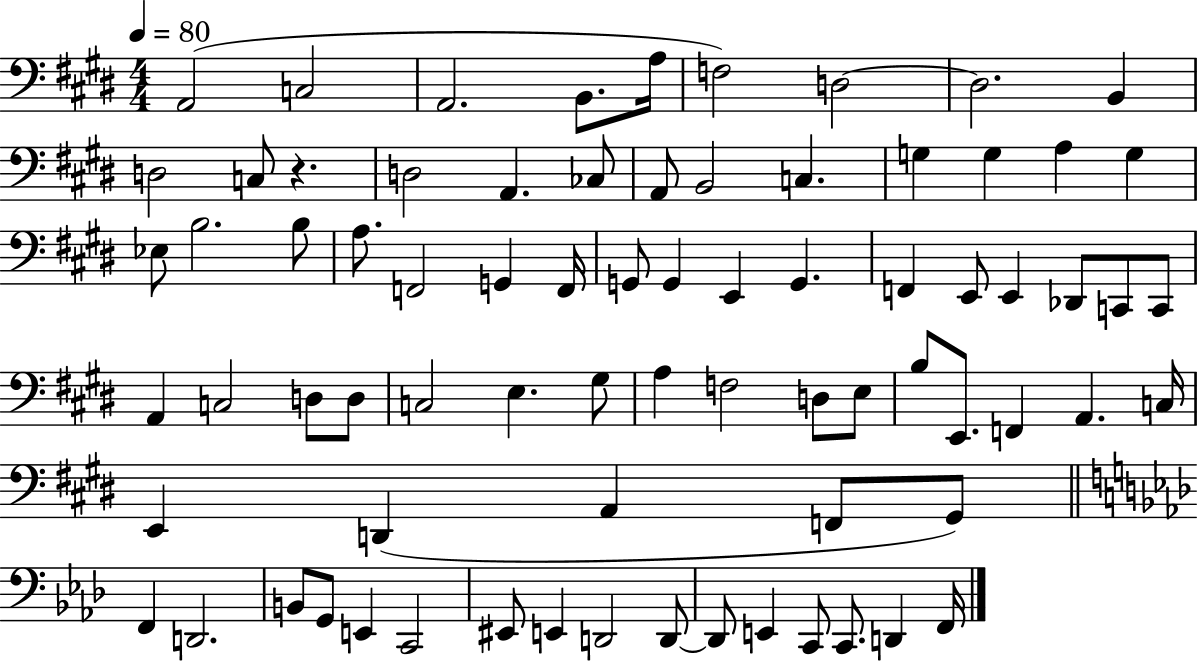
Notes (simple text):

A2/h C3/h A2/h. B2/e. A3/s F3/h D3/h D3/h. B2/q D3/h C3/e R/q. D3/h A2/q. Cb3/e A2/e B2/h C3/q. G3/q G3/q A3/q G3/q Eb3/e B3/h. B3/e A3/e. F2/h G2/q F2/s G2/e G2/q E2/q G2/q. F2/q E2/e E2/q Db2/e C2/e C2/e A2/q C3/h D3/e D3/e C3/h E3/q. G#3/e A3/q F3/h D3/e E3/e B3/e E2/e. F2/q A2/q. C3/s E2/q D2/q A2/q F2/e G#2/e F2/q D2/h. B2/e G2/e E2/q C2/h E#2/e E2/q D2/h D2/e D2/e E2/q C2/e C2/e. D2/q F2/s